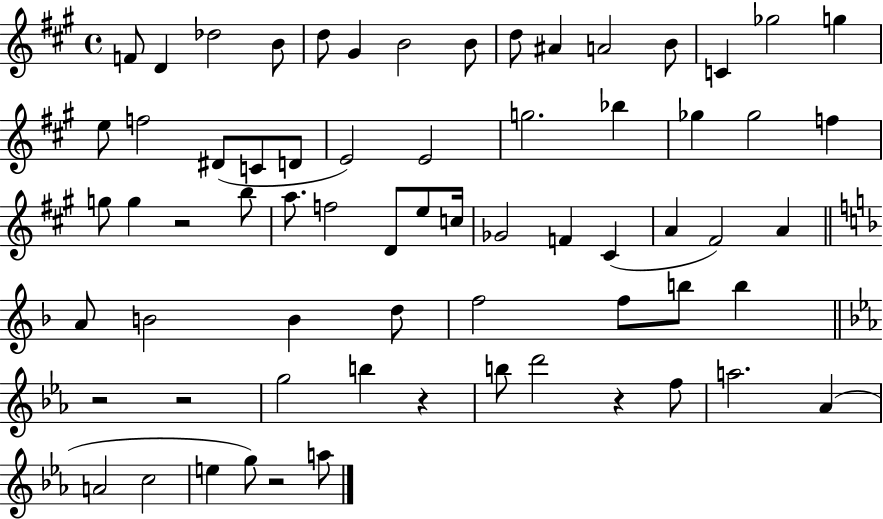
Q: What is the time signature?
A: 4/4